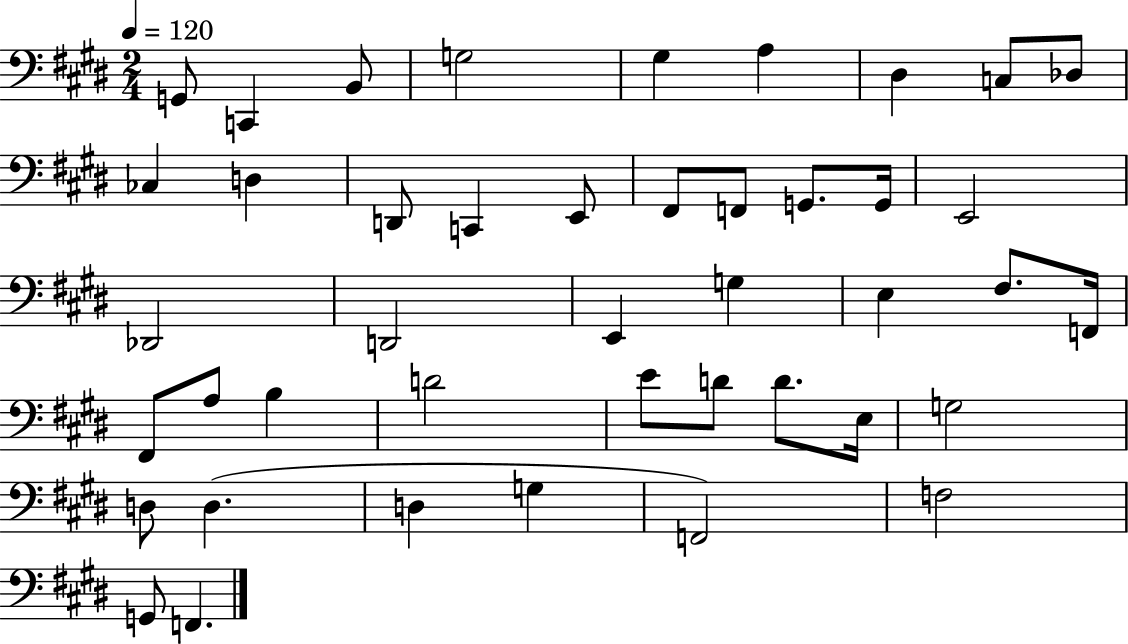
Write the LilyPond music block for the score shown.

{
  \clef bass
  \numericTimeSignature
  \time 2/4
  \key e \major
  \tempo 4 = 120
  g,8 c,4 b,8 | g2 | gis4 a4 | dis4 c8 des8 | \break ces4 d4 | d,8 c,4 e,8 | fis,8 f,8 g,8. g,16 | e,2 | \break des,2 | d,2 | e,4 g4 | e4 fis8. f,16 | \break fis,8 a8 b4 | d'2 | e'8 d'8 d'8. e16 | g2 | \break d8 d4.( | d4 g4 | f,2) | f2 | \break g,8 f,4. | \bar "|."
}